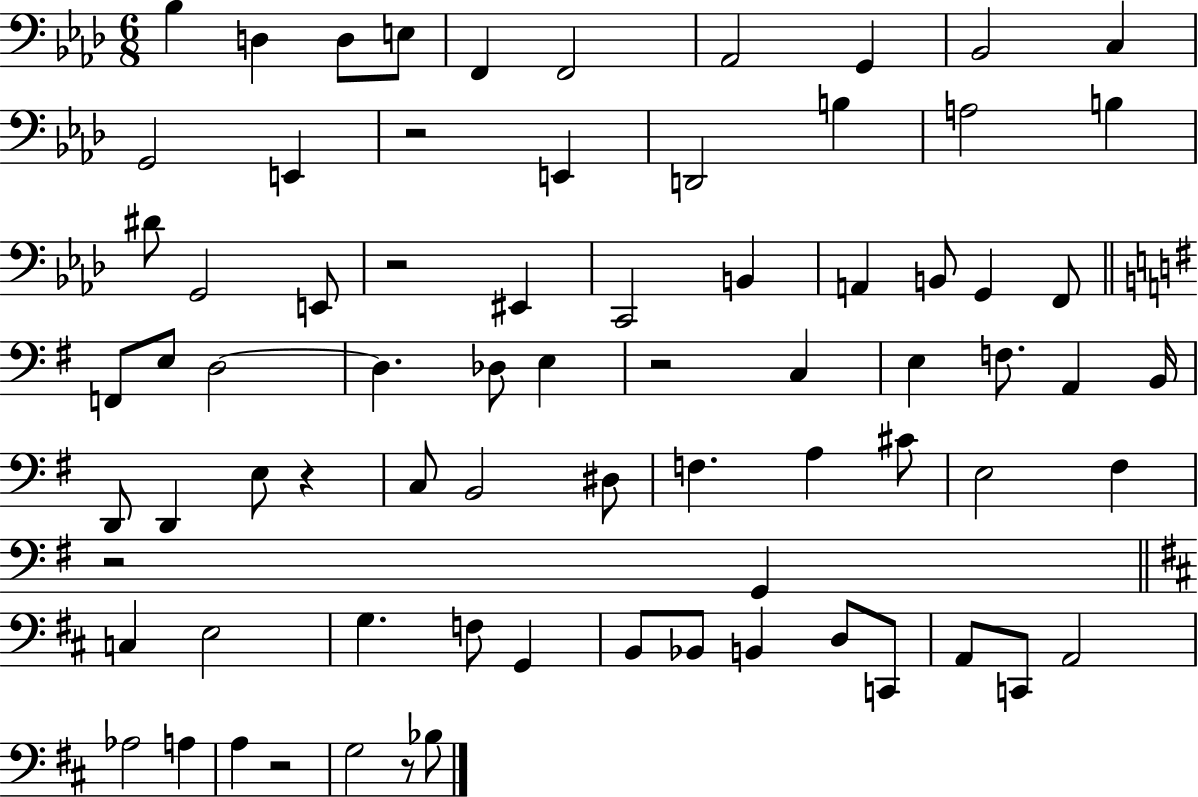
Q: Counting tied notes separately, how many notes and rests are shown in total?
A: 75